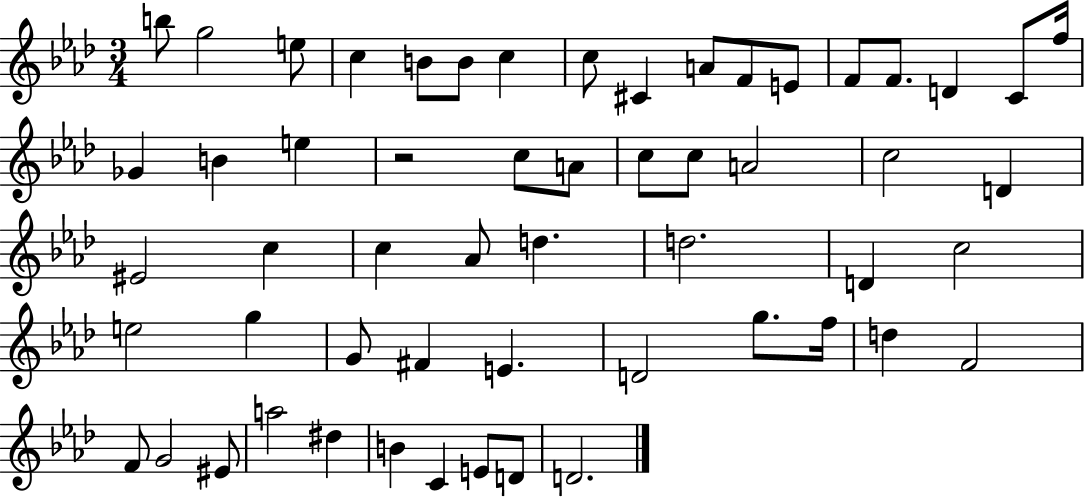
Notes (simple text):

B5/e G5/h E5/e C5/q B4/e B4/e C5/q C5/e C#4/q A4/e F4/e E4/e F4/e F4/e. D4/q C4/e F5/s Gb4/q B4/q E5/q R/h C5/e A4/e C5/e C5/e A4/h C5/h D4/q E#4/h C5/q C5/q Ab4/e D5/q. D5/h. D4/q C5/h E5/h G5/q G4/e F#4/q E4/q. D4/h G5/e. F5/s D5/q F4/h F4/e G4/h E#4/e A5/h D#5/q B4/q C4/q E4/e D4/e D4/h.